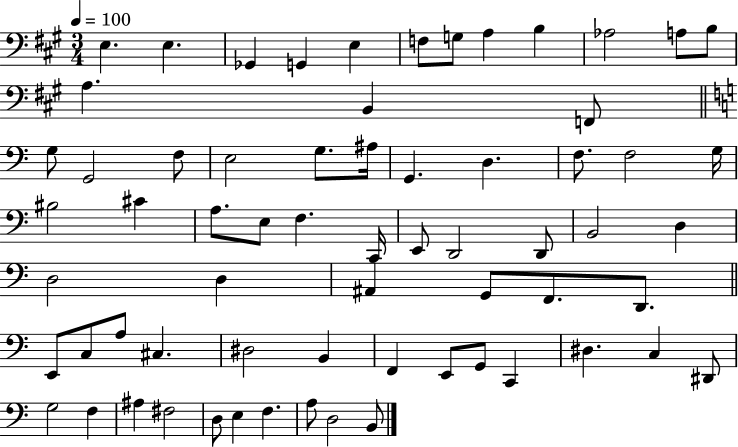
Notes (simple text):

E3/q. E3/q. Gb2/q G2/q E3/q F3/e G3/e A3/q B3/q Ab3/h A3/e B3/e A3/q. B2/q F2/e G3/e G2/h F3/e E3/h G3/e. A#3/s G2/q. D3/q. F3/e. F3/h G3/s B#3/h C#4/q A3/e. E3/e F3/q. C2/s E2/e D2/h D2/e B2/h D3/q D3/h D3/q A#2/q G2/e F2/e. D2/e. E2/e C3/e A3/e C#3/q. D#3/h B2/q F2/q E2/e G2/e C2/q D#3/q. C3/q D#2/e G3/h F3/q A#3/q F#3/h D3/e E3/q F3/q. A3/e D3/h B2/e